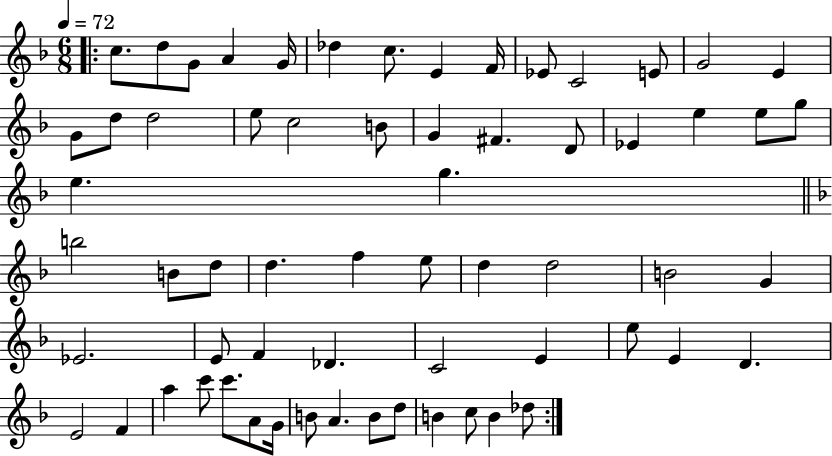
{
  \clef treble
  \numericTimeSignature
  \time 6/8
  \key f \major
  \tempo 4 = 72
  \repeat volta 2 { \bar ".|:" c''8. d''8 g'8 a'4 g'16 | des''4 c''8. e'4 f'16 | ees'8 c'2 e'8 | g'2 e'4 | \break g'8 d''8 d''2 | e''8 c''2 b'8 | g'4 fis'4. d'8 | ees'4 e''4 e''8 g''8 | \break e''4. g''4. | \bar "||" \break \key f \major b''2 b'8 d''8 | d''4. f''4 e''8 | d''4 d''2 | b'2 g'4 | \break ees'2. | e'8 f'4 des'4. | c'2 e'4 | e''8 e'4 d'4. | \break e'2 f'4 | a''4 c'''8 c'''8. a'8 g'16 | b'8 a'4. b'8 d''8 | b'4 c''8 b'4 des''8 | \break }
}